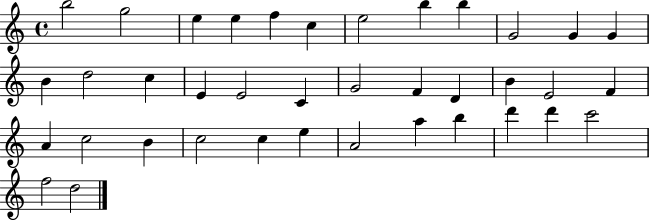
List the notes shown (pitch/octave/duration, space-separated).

B5/h G5/h E5/q E5/q F5/q C5/q E5/h B5/q B5/q G4/h G4/q G4/q B4/q D5/h C5/q E4/q E4/h C4/q G4/h F4/q D4/q B4/q E4/h F4/q A4/q C5/h B4/q C5/h C5/q E5/q A4/h A5/q B5/q D6/q D6/q C6/h F5/h D5/h